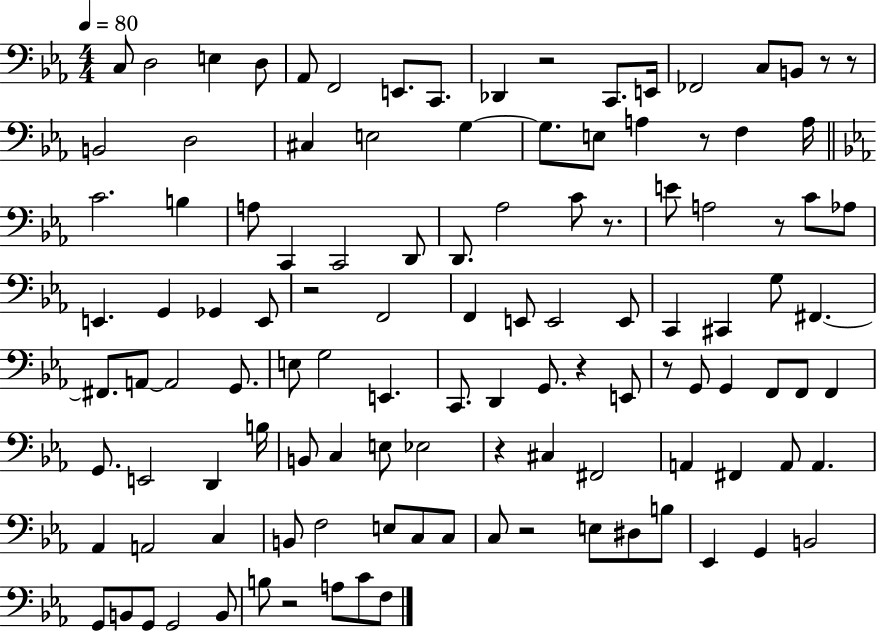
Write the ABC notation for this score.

X:1
T:
M:4/4
L:1/8
Q:1/4=80
K:Eb clef=bass
C, D,4 =E,2 D, | A,, F,,4 =E,,3/2 C,,3/2 | _D,,2 z4 C,,3/2 =E,,/2 | _F,,4 C, =B,, z z |
=B,,4 D,4 | ^C,2 =E,4 G,2- | G,3/2 =E, =A,2 z F,2 =A,/2 ||
K:Eb clef=bass
C6 =B,2 | =A, C,,2 C,,4 D,, | D,,3/2 A,4 C z3/2 | =E =A,4 z C _A, |
=E,,3 G,,2 _G,,2 =E,, | z4 F,,4 | F,,2 =E,, =E,,4 =E,, | C,,2 ^C,,2 G, ^F,,3- |
^F,,3/2 =A,,- =A,,4 G,,3/2 | =E, G,4 =E,,3 | C,,3/2 D,,2 G,,3/2 z2 =E,, | z G,, G,,2 F,, F,, F,,2 |
G,,3/2 =E,,4 D,,2 =B,/2 | =B,, C,2 =E, _E,4 | z2 ^C,2 ^F,,4 | =A,,2 ^F,,2 =A,, =A,,3 |
A,,2 =A,,4 C,2 | =B,, F,4 =E, C, C, | C, z4 =E, ^D, =B, | E,,2 G,,2 =B,,4 |
G,, =B,, G,, G,,4 =B,, | =B, z4 =A, C F, |]